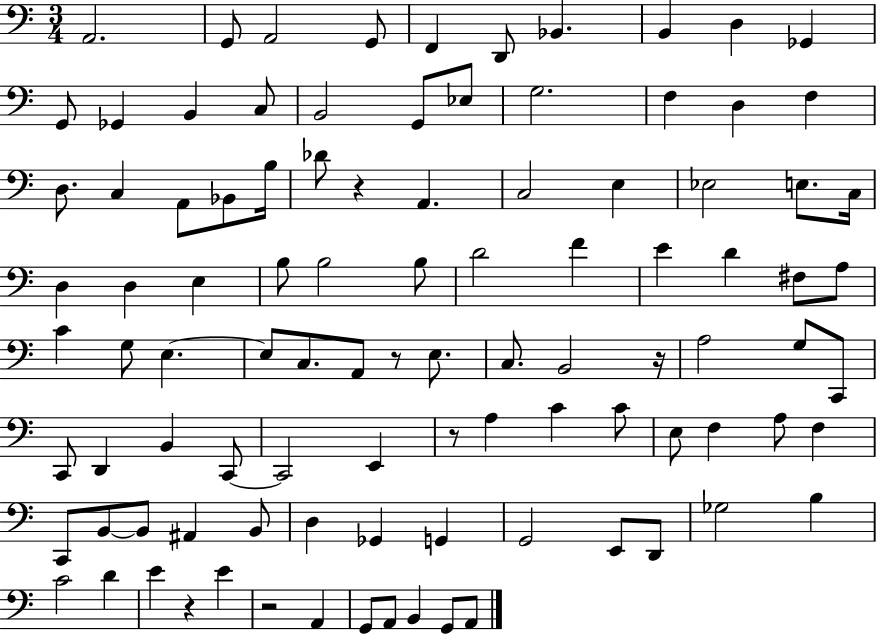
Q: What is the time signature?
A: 3/4